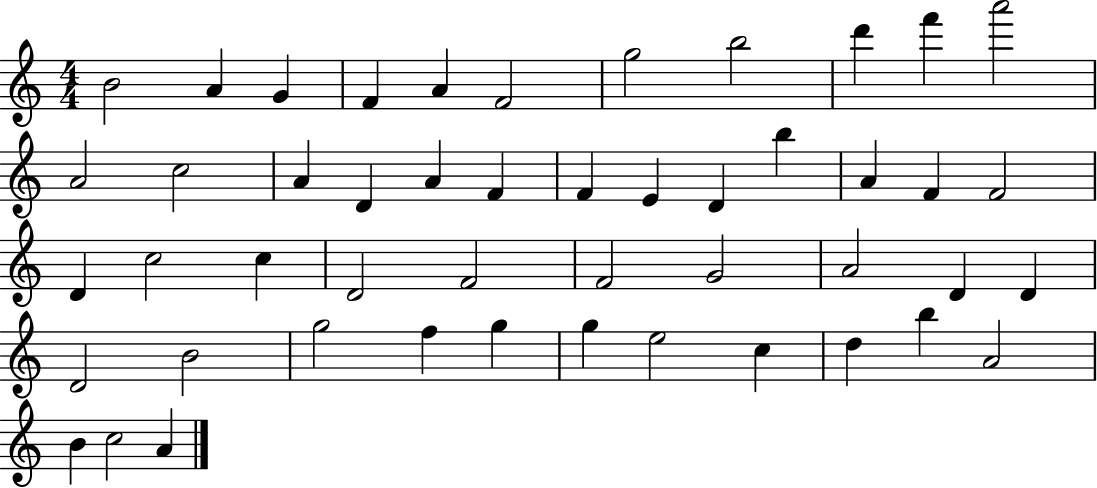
{
  \clef treble
  \numericTimeSignature
  \time 4/4
  \key c \major
  b'2 a'4 g'4 | f'4 a'4 f'2 | g''2 b''2 | d'''4 f'''4 a'''2 | \break a'2 c''2 | a'4 d'4 a'4 f'4 | f'4 e'4 d'4 b''4 | a'4 f'4 f'2 | \break d'4 c''2 c''4 | d'2 f'2 | f'2 g'2 | a'2 d'4 d'4 | \break d'2 b'2 | g''2 f''4 g''4 | g''4 e''2 c''4 | d''4 b''4 a'2 | \break b'4 c''2 a'4 | \bar "|."
}